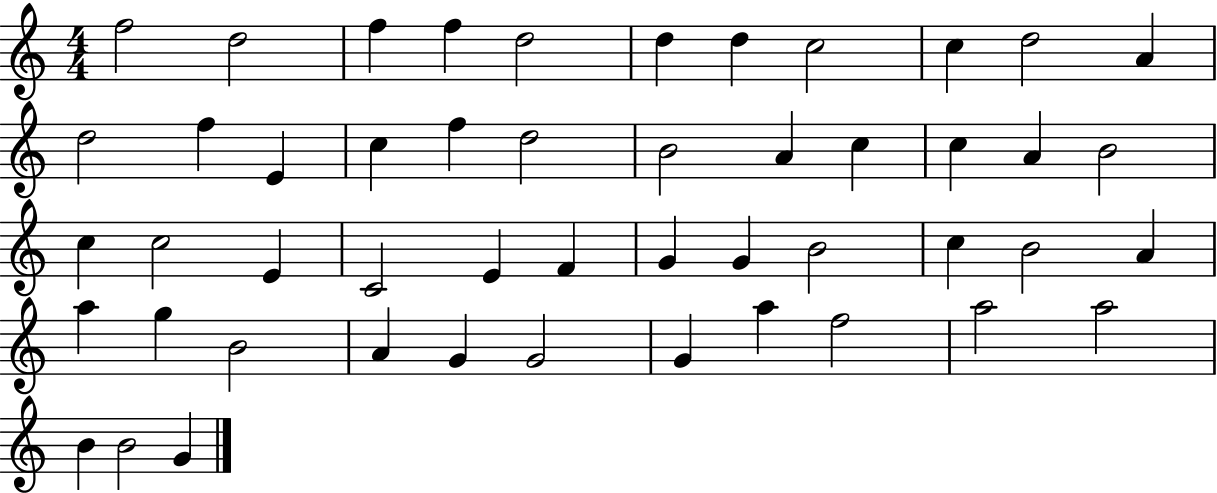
F5/h D5/h F5/q F5/q D5/h D5/q D5/q C5/h C5/q D5/h A4/q D5/h F5/q E4/q C5/q F5/q D5/h B4/h A4/q C5/q C5/q A4/q B4/h C5/q C5/h E4/q C4/h E4/q F4/q G4/q G4/q B4/h C5/q B4/h A4/q A5/q G5/q B4/h A4/q G4/q G4/h G4/q A5/q F5/h A5/h A5/h B4/q B4/h G4/q